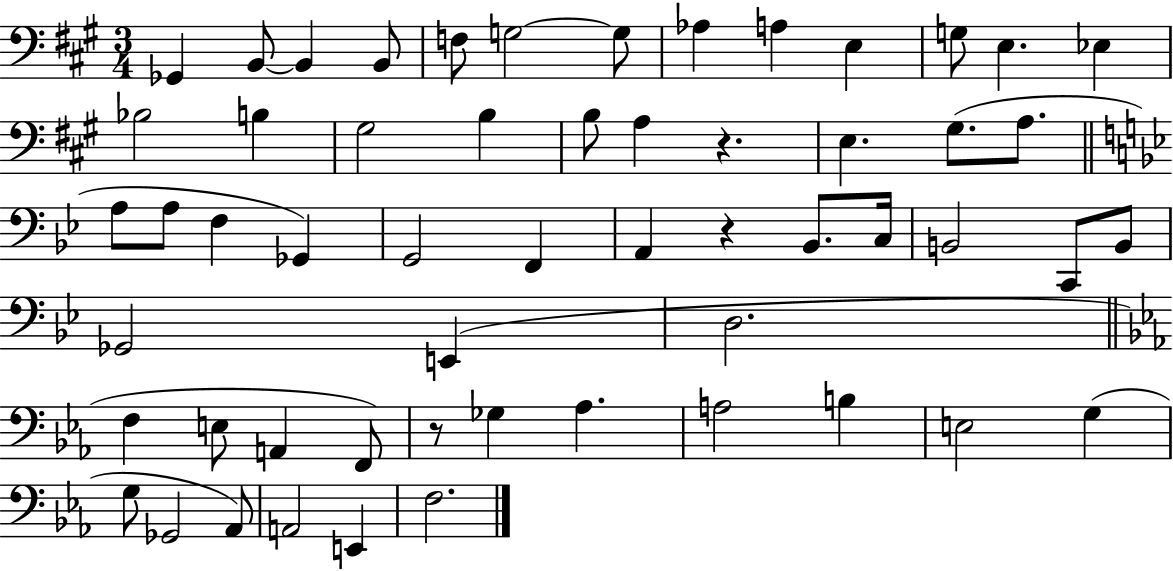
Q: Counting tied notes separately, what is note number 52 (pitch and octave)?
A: E2